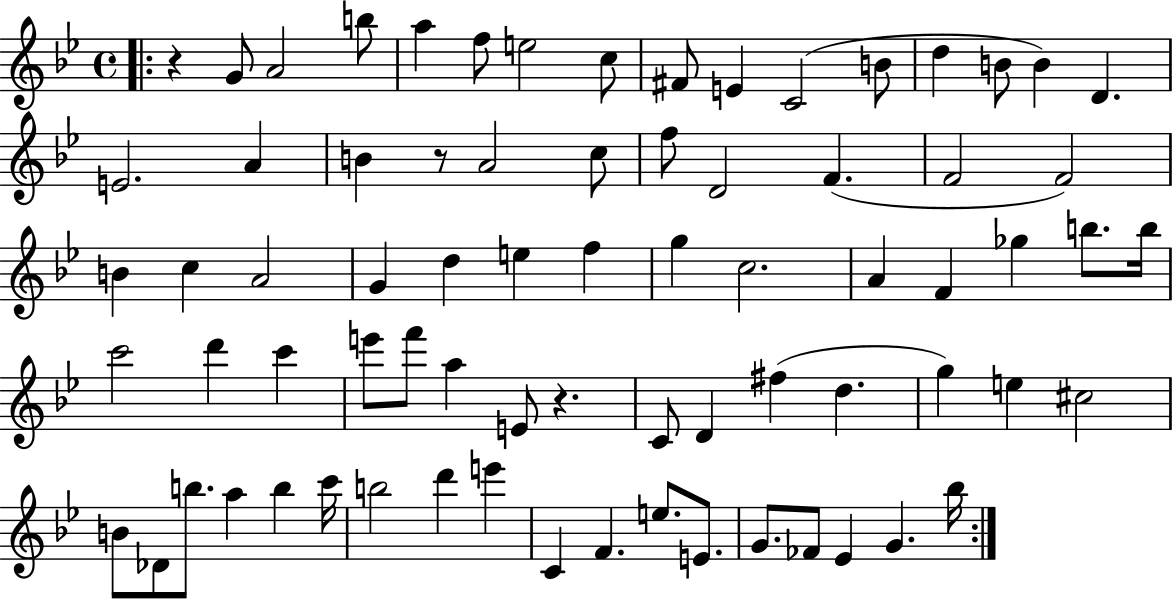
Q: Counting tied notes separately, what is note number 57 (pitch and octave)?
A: A5